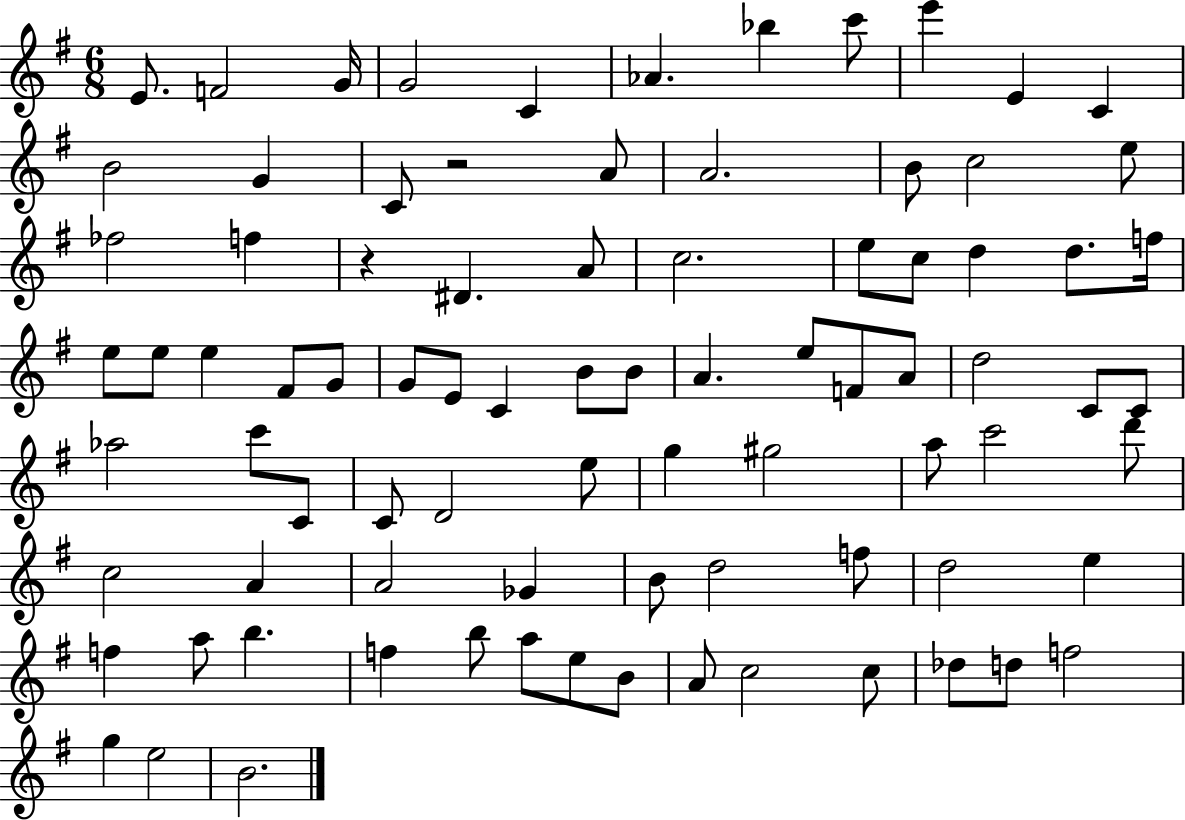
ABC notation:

X:1
T:
M:6/8
L:1/8
K:G
E3/2 =F4 G/2 | G4 C2 | _A3 _b2 c' | e'2 E2 C2 |
B4 G2 | C z4 A | A6 | B c4 e |
_f4 =f2 | z2 ^D3 A | c6 | e c d2 d3/2 =f/2 |
e e e2 F G | G E C2 B B | A3 e =F A | d4 C C |
_a4 c' C | C D4 e | g2 ^g4 | a c'4 d' |
c4 A2 | A4 _G2 | B d4 =f | d4 e2 |
=f2 a b3 | =f2 b a e B | A c4 c | _d =d =f4 |
g2 e4 | B6 |]